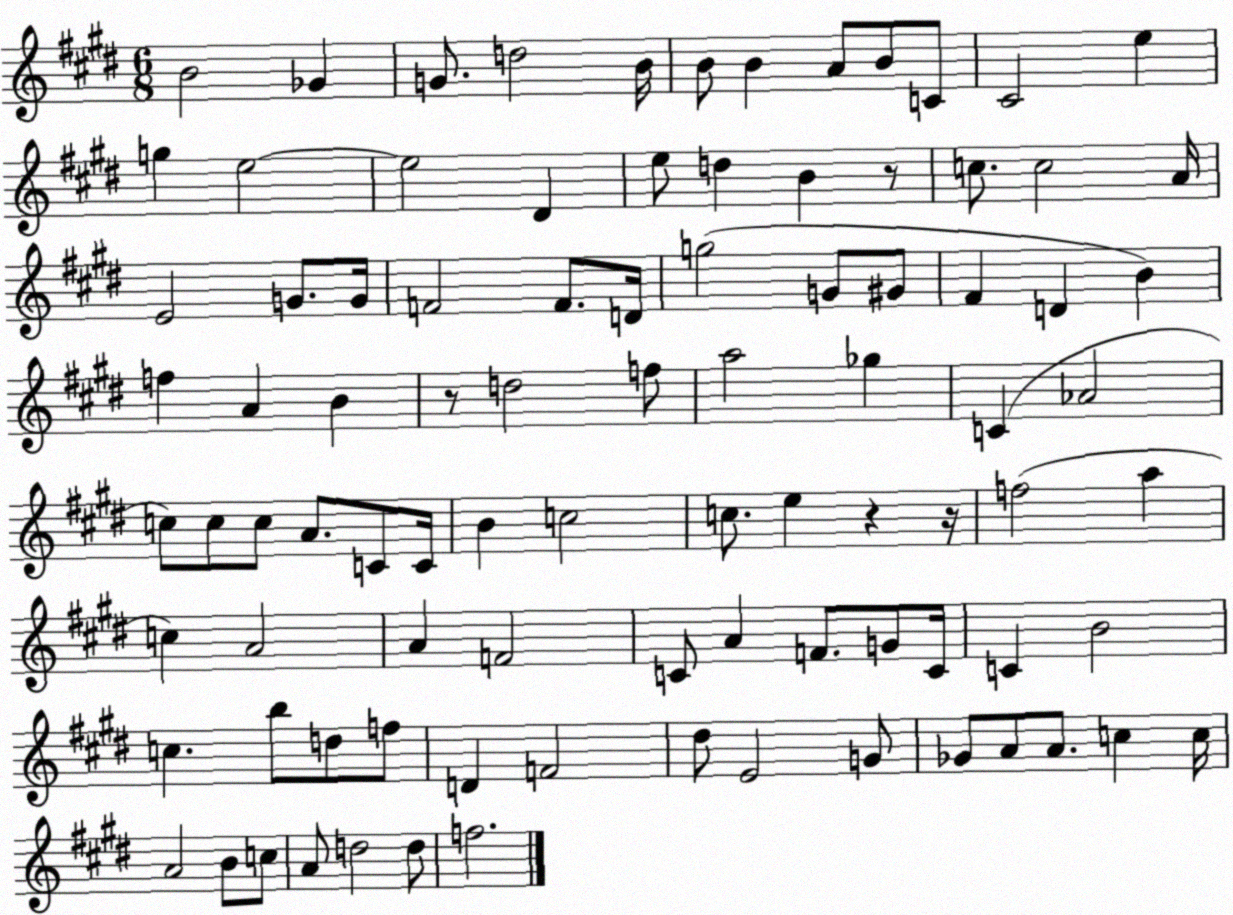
X:1
T:
M:6/8
L:1/8
K:E
B4 _G2 | =G3/2 =d4 B/2 | B B2 A B =C | C4 e2 |
=g2 e4- | e4 D2 | e =d2 B2 z | =c3/2 =c4 A/2 |
E4 =G3/2 =G/2 | =F4 =F3/2 =D/2 | (=g4 =G ^G | F2 =D2 B2) |
=f2 A2 B2 | z =d4 =f | a4 _g2 | (=C2 _A4 |
=c) =c =c A3/2 =C =C/2 | B2 =c4 | =c3/2 e2 z2 z/2 | (=f4 a2 |
=c2) A4 | A2 =F4 | =C A2 =F3/2 =G =C/2 | =C2 B4 |
=c3 b =d =f | =D2 =F4 | d E4 =G | _G A A3/2 =c2 =c/2 |
A4 B =c | A =d4 =d | =f6 |]